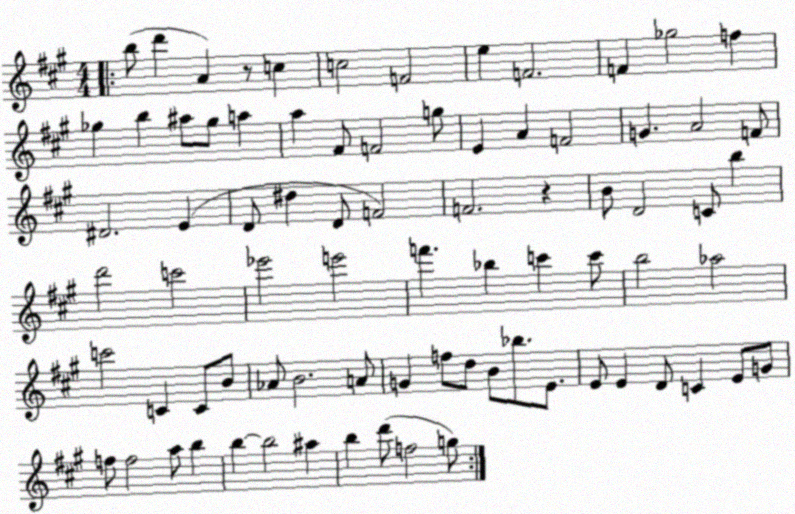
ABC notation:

X:1
T:
M:4/4
L:1/8
K:A
|: (b d'2 A2) z =c2 | =c4 =F4 | e2 =F6 | =F2 _g4 =f2 |
_g2 b2 ^a _g =a2 | a2 F =F4 =g | E2 A2 =F4 | =G3 A4 =F |
^D6 (E2 | D ^d2 =D =F4) | =F6 z2 | B D4 =C b2 |
d'4 =c'4 | _e'4 =e'4 | =f'3 _b2 =c'2 =c' | b4 _a4 |
=c'4 =C2 =C B | _A B6 =A | =G2 =f d B _b3/2 E3/2 | E E2 D =C2 E =G |
=f =f4 a b2 | b2- b4 ^a2 | b2 (d' =f4 =g) :|